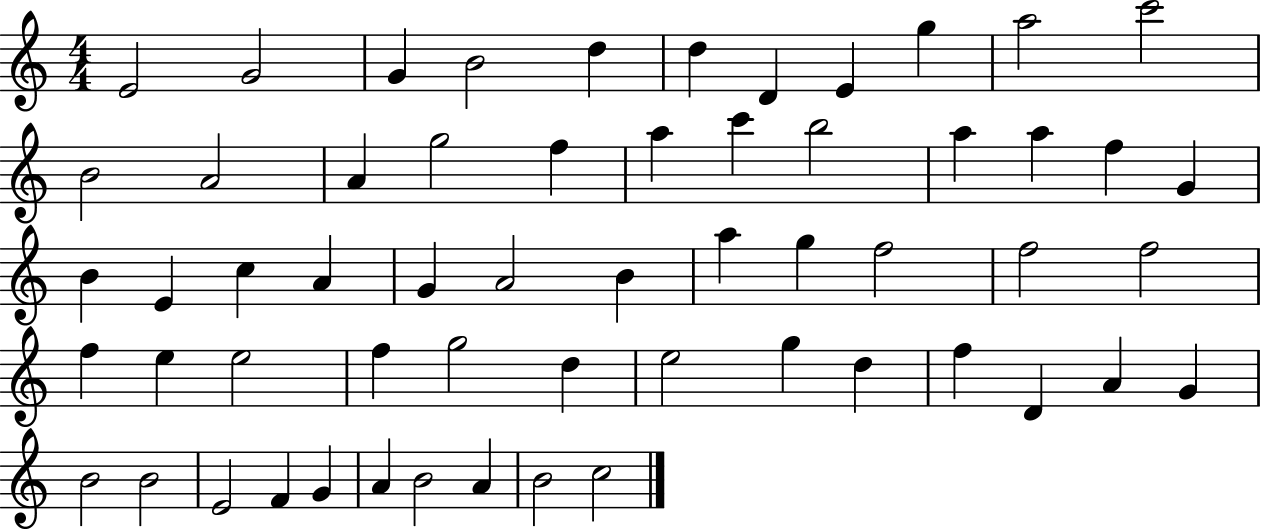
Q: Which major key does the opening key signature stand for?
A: C major